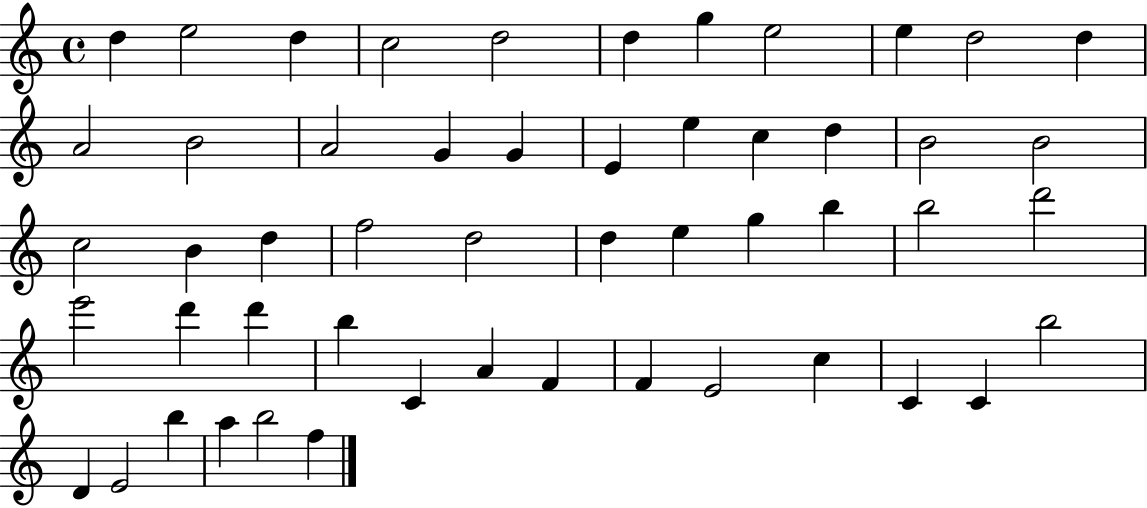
{
  \clef treble
  \time 4/4
  \defaultTimeSignature
  \key c \major
  d''4 e''2 d''4 | c''2 d''2 | d''4 g''4 e''2 | e''4 d''2 d''4 | \break a'2 b'2 | a'2 g'4 g'4 | e'4 e''4 c''4 d''4 | b'2 b'2 | \break c''2 b'4 d''4 | f''2 d''2 | d''4 e''4 g''4 b''4 | b''2 d'''2 | \break e'''2 d'''4 d'''4 | b''4 c'4 a'4 f'4 | f'4 e'2 c''4 | c'4 c'4 b''2 | \break d'4 e'2 b''4 | a''4 b''2 f''4 | \bar "|."
}